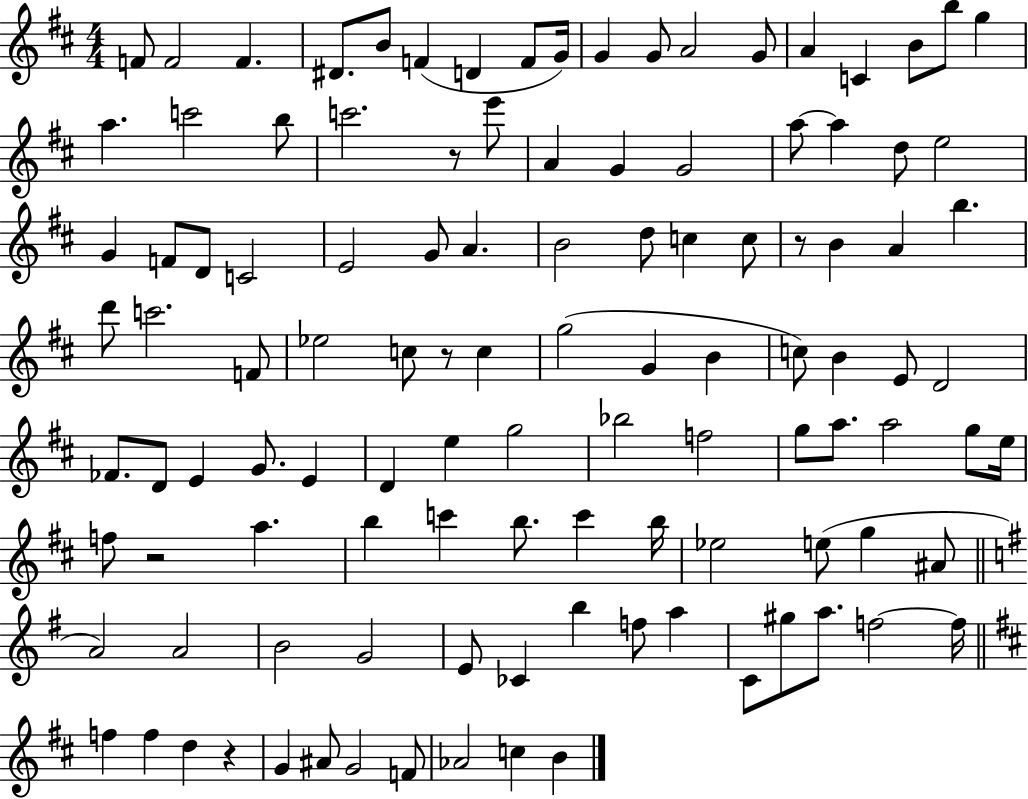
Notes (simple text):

F4/e F4/h F4/q. D#4/e. B4/e F4/q D4/q F4/e G4/s G4/q G4/e A4/h G4/e A4/q C4/q B4/e B5/e G5/q A5/q. C6/h B5/e C6/h. R/e E6/e A4/q G4/q G4/h A5/e A5/q D5/e E5/h G4/q F4/e D4/e C4/h E4/h G4/e A4/q. B4/h D5/e C5/q C5/e R/e B4/q A4/q B5/q. D6/e C6/h. F4/e Eb5/h C5/e R/e C5/q G5/h G4/q B4/q C5/e B4/q E4/e D4/h Fb4/e. D4/e E4/q G4/e. E4/q D4/q E5/q G5/h Bb5/h F5/h G5/e A5/e. A5/h G5/e E5/s F5/e R/h A5/q. B5/q C6/q B5/e. C6/q B5/s Eb5/h E5/e G5/q A#4/e A4/h A4/h B4/h G4/h E4/e Cb4/q B5/q F5/e A5/q C4/e G#5/e A5/e. F5/h F5/s F5/q F5/q D5/q R/q G4/q A#4/e G4/h F4/e Ab4/h C5/q B4/q